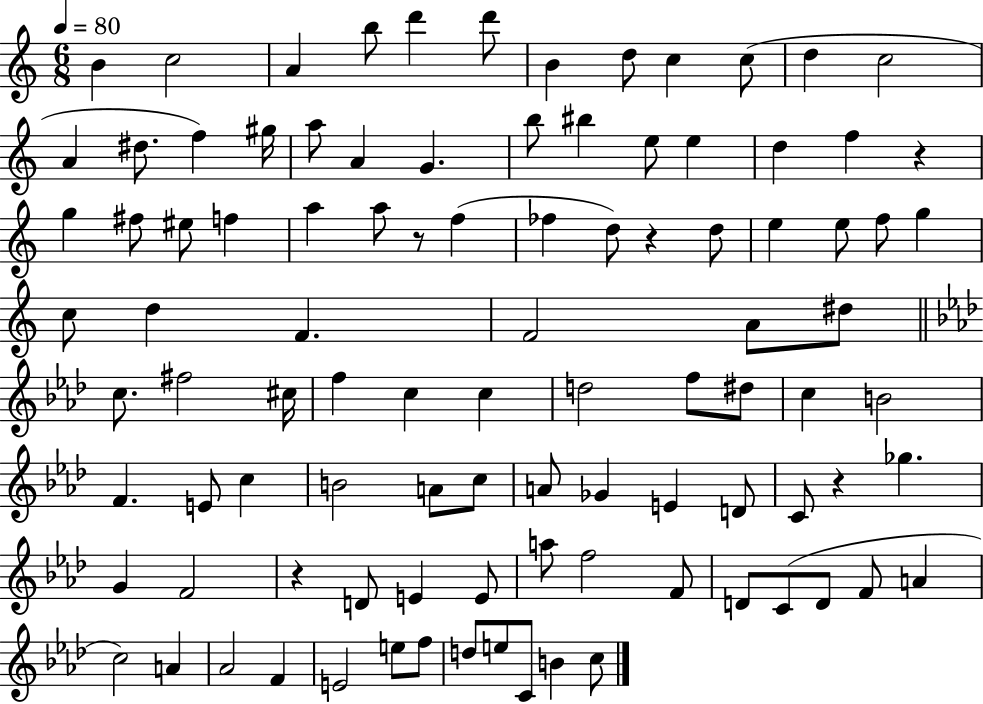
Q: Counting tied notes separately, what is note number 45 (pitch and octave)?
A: D#5